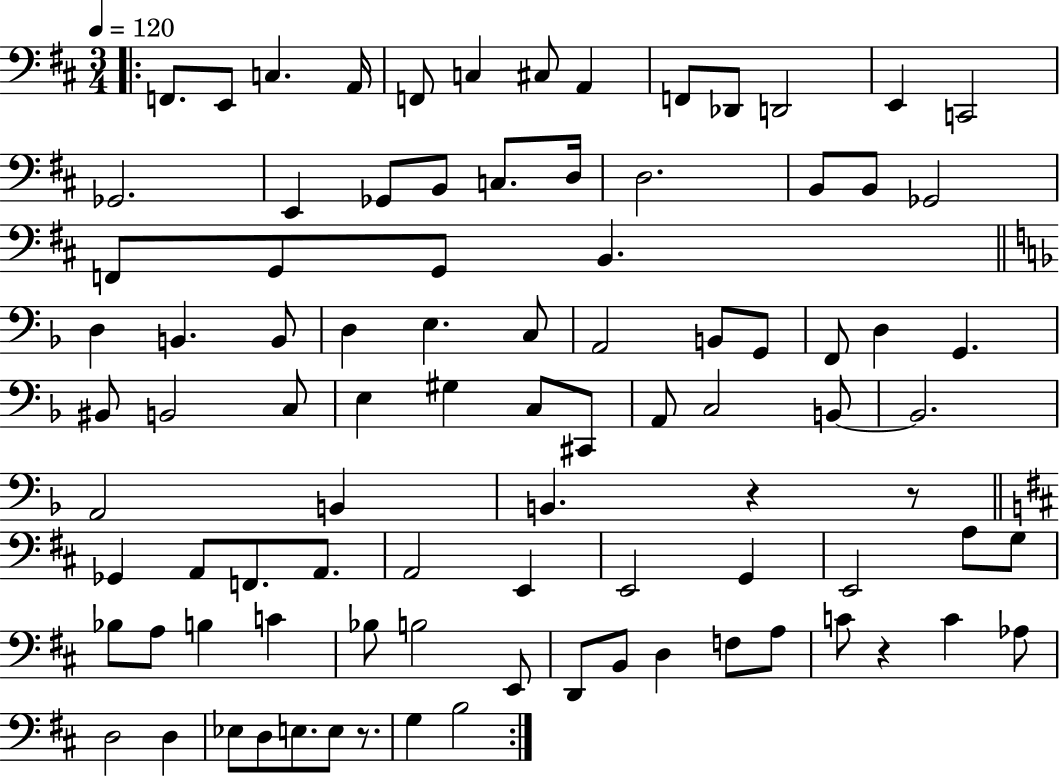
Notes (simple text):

F2/e. E2/e C3/q. A2/s F2/e C3/q C#3/e A2/q F2/e Db2/e D2/h E2/q C2/h Gb2/h. E2/q Gb2/e B2/e C3/e. D3/s D3/h. B2/e B2/e Gb2/h F2/e G2/e G2/e B2/q. D3/q B2/q. B2/e D3/q E3/q. C3/e A2/h B2/e G2/e F2/e D3/q G2/q. B#2/e B2/h C3/e E3/q G#3/q C3/e C#2/e A2/e C3/h B2/e B2/h. A2/h B2/q B2/q. R/q R/e Gb2/q A2/e F2/e. A2/e. A2/h E2/q E2/h G2/q E2/h A3/e G3/e Bb3/e A3/e B3/q C4/q Bb3/e B3/h E2/e D2/e B2/e D3/q F3/e A3/e C4/e R/q C4/q Ab3/e D3/h D3/q Eb3/e D3/e E3/e. E3/e R/e. G3/q B3/h